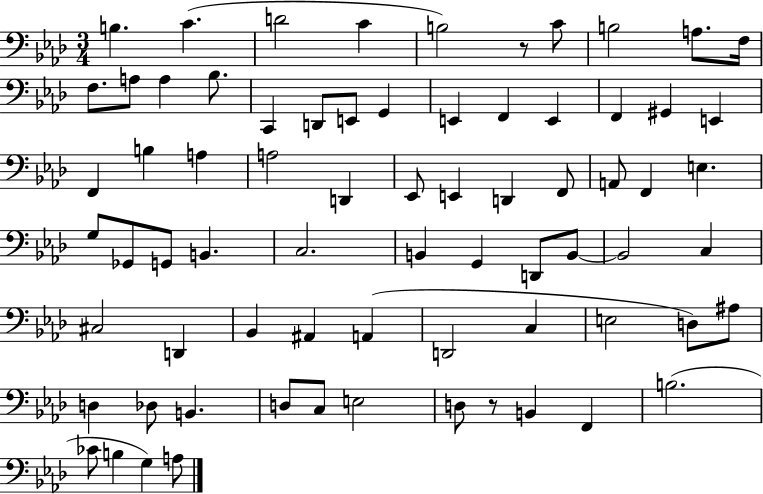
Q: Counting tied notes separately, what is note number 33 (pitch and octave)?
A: A2